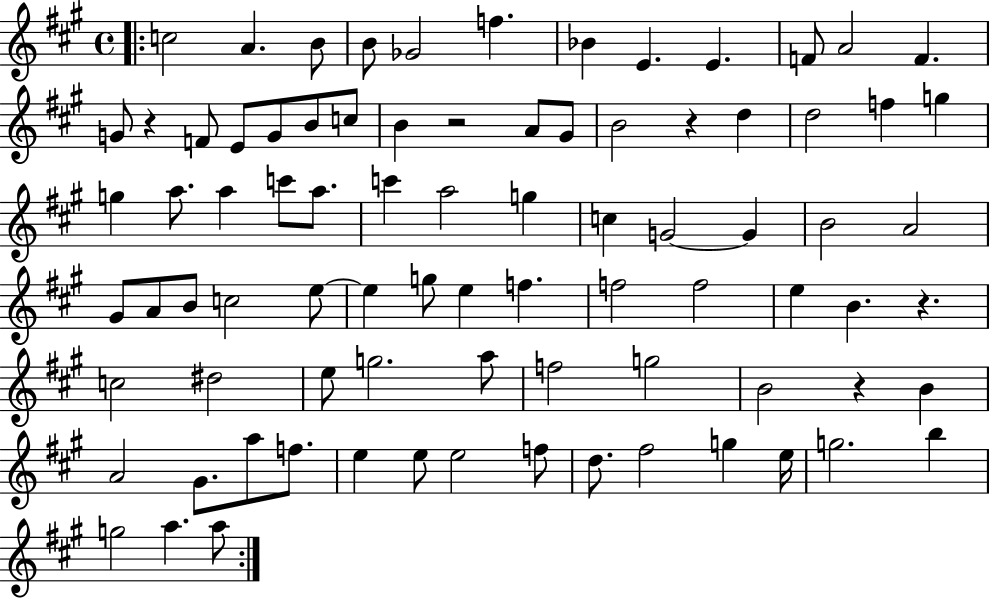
C5/h A4/q. B4/e B4/e Gb4/h F5/q. Bb4/q E4/q. E4/q. F4/e A4/h F4/q. G4/e R/q F4/e E4/e G4/e B4/e C5/e B4/q R/h A4/e G#4/e B4/h R/q D5/q D5/h F5/q G5/q G5/q A5/e. A5/q C6/e A5/e. C6/q A5/h G5/q C5/q G4/h G4/q B4/h A4/h G#4/e A4/e B4/e C5/h E5/e E5/q G5/e E5/q F5/q. F5/h F5/h E5/q B4/q. R/q. C5/h D#5/h E5/e G5/h. A5/e F5/h G5/h B4/h R/q B4/q A4/h G#4/e. A5/e F5/e. E5/q E5/e E5/h F5/e D5/e. F#5/h G5/q E5/s G5/h. B5/q G5/h A5/q. A5/e